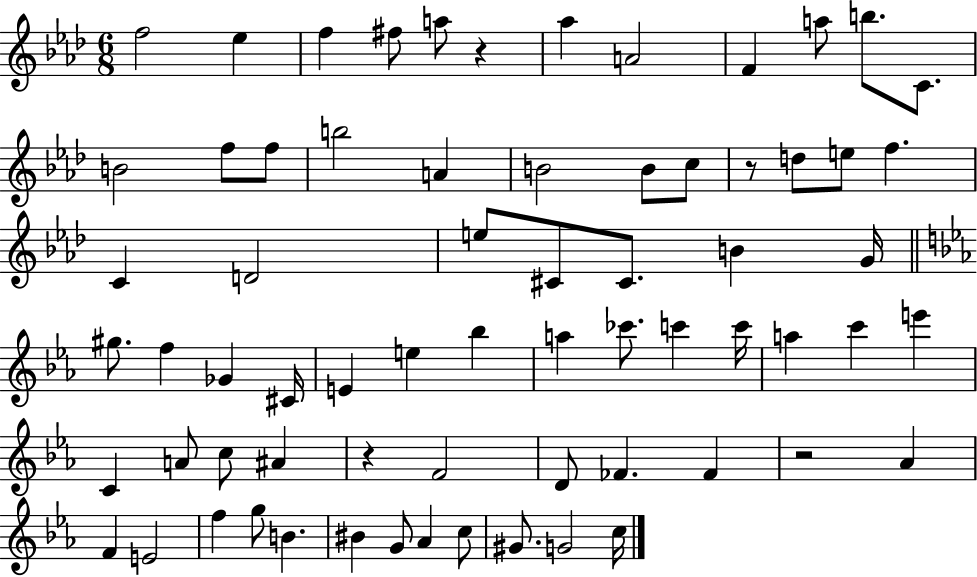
{
  \clef treble
  \numericTimeSignature
  \time 6/8
  \key aes \major
  f''2 ees''4 | f''4 fis''8 a''8 r4 | aes''4 a'2 | f'4 a''8 b''8. c'8. | \break b'2 f''8 f''8 | b''2 a'4 | b'2 b'8 c''8 | r8 d''8 e''8 f''4. | \break c'4 d'2 | e''8 cis'8 cis'8. b'4 g'16 | \bar "||" \break \key ees \major gis''8. f''4 ges'4 cis'16 | e'4 e''4 bes''4 | a''4 ces'''8. c'''4 c'''16 | a''4 c'''4 e'''4 | \break c'4 a'8 c''8 ais'4 | r4 f'2 | d'8 fes'4. fes'4 | r2 aes'4 | \break f'4 e'2 | f''4 g''8 b'4. | bis'4 g'8 aes'4 c''8 | gis'8. g'2 c''16 | \break \bar "|."
}